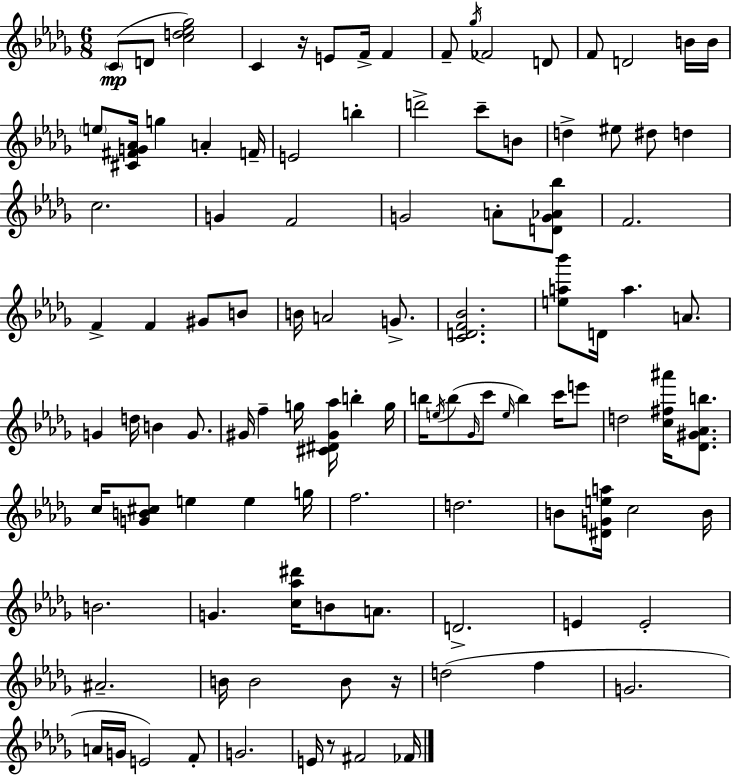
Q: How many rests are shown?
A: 3